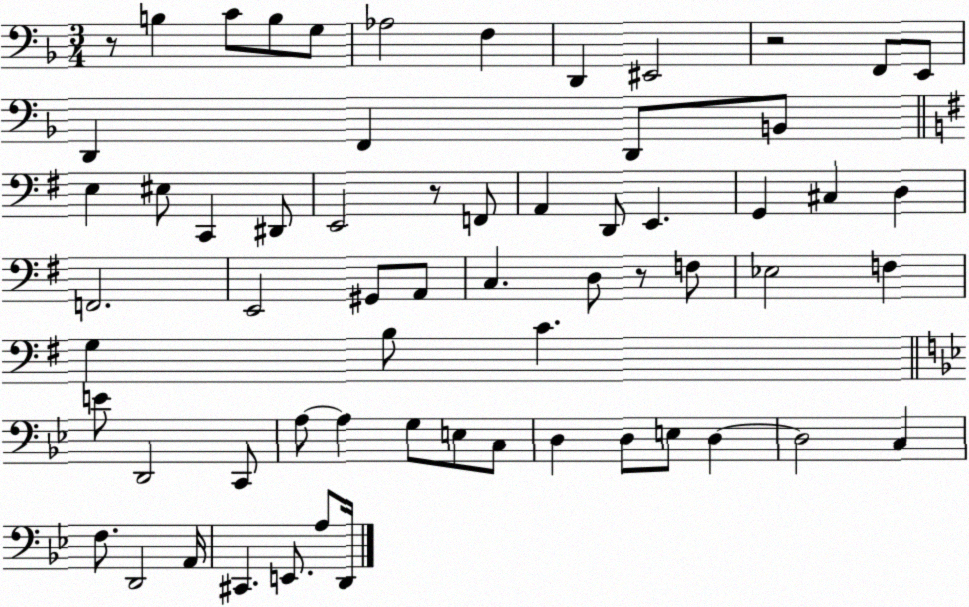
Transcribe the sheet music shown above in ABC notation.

X:1
T:
M:3/4
L:1/8
K:F clef=bass
z =B,2 C =B, G, | _A,4 F,2 | D,,2 ^E,,4 | z4 F,, E,, |
D,,2 F,,2 D,, =B,, ||
K:G clef=bass
E,2 ^E, C,,2 ^D,, | E,,4 z =F,, | A,,2 D,, E,,3 | G,,2 ^C,2 D,2 |
=F,,6 | E,,4 ^G,, A,, | C,3 D, z =F, | _E,4 =F,2 |
G,2 B, C3 ||
K:Gm clef=bass
=E D,,4 C,, | A,- A,2 G, =E, C, | D,2 D, =E, D,2- | D,4 C,2 |
F,3/2 D,,4 A,,/2 | ^C,,3 =E,,3/2 A, D,,/2 |]